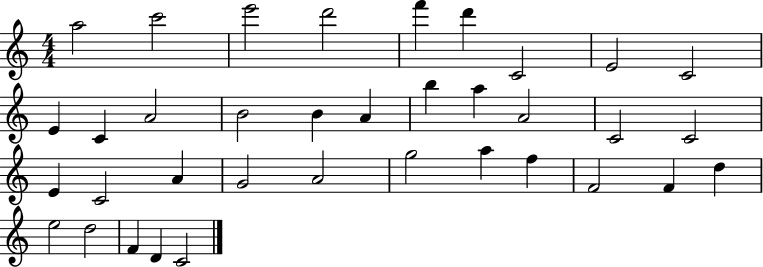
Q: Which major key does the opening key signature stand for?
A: C major